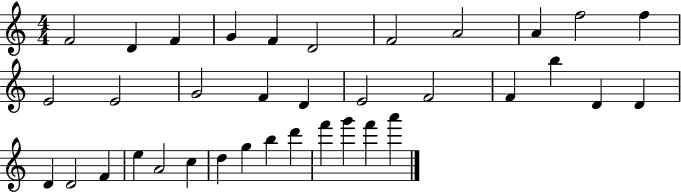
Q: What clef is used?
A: treble